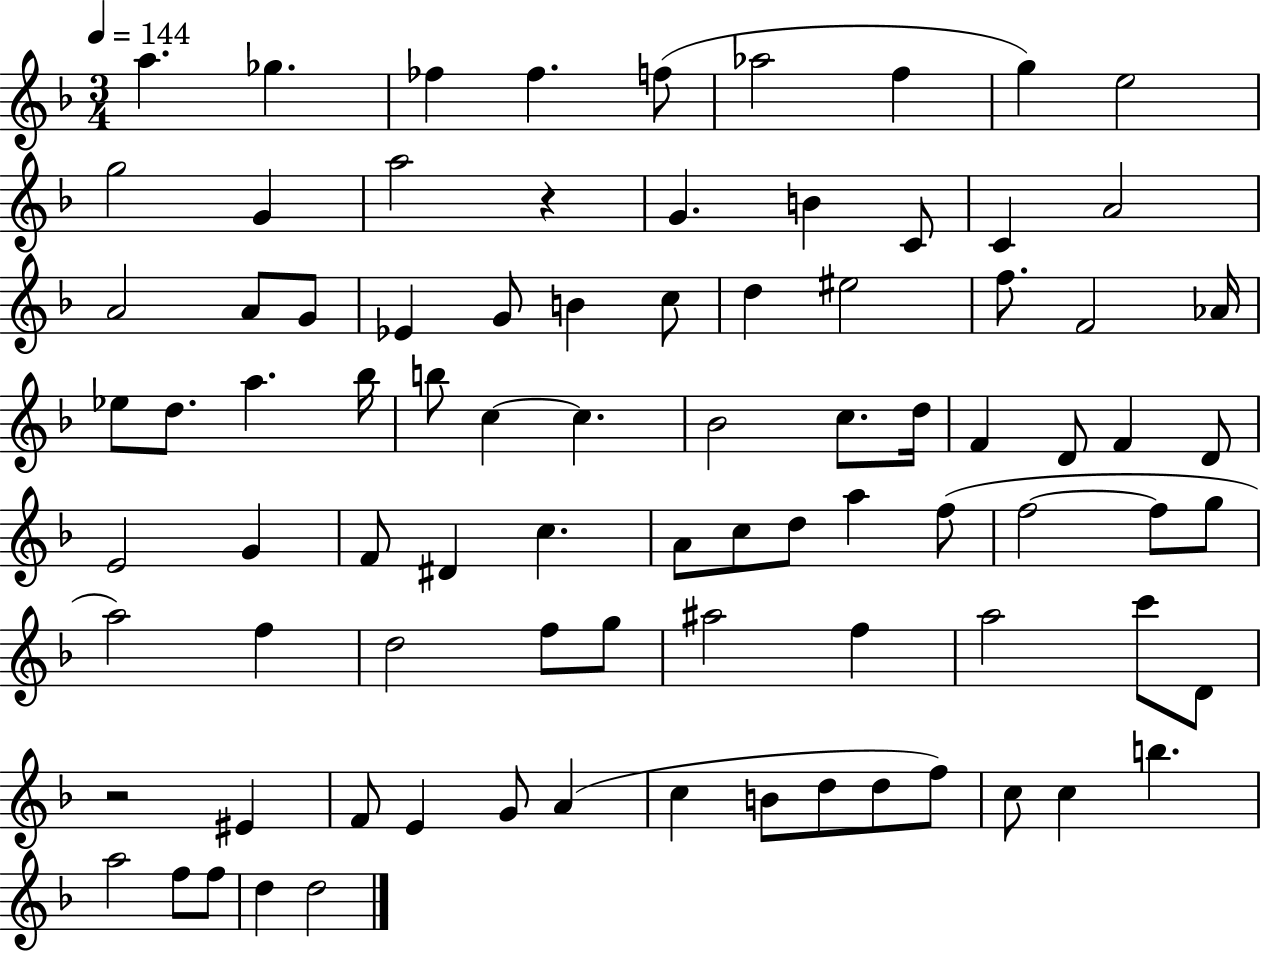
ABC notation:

X:1
T:
M:3/4
L:1/8
Q:1/4=144
K:F
a3 _g3 | _f2 _f3 (=f | _a4 f2 | g2) e4 |
g4 G2 | a4 z2 | G3 =B2 C | C2 A4 |
A4 A G | _E2 G =B2 c | d2 ^e4 | f3/2 F4 _A/2 |
_e d3/2 a3 b/2 | =b c2- c3 | B4 c3/2 d/2 | F2 D F2 D |
E4 G2 | F ^D2 c3 | A c d a2 (f | f4- f g |
a4) f2 | d4 f g | ^a4 f2 | a4 c' D |
z4 ^E2 | F E2 G (A2 | c2 =B d d f) | c c2 =b3 |
a4 f f | d2 d4 |]